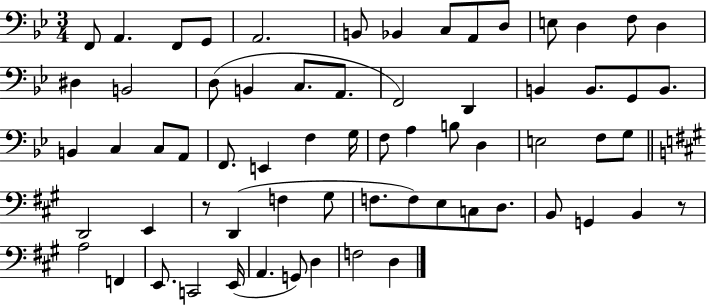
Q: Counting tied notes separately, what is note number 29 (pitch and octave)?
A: C3